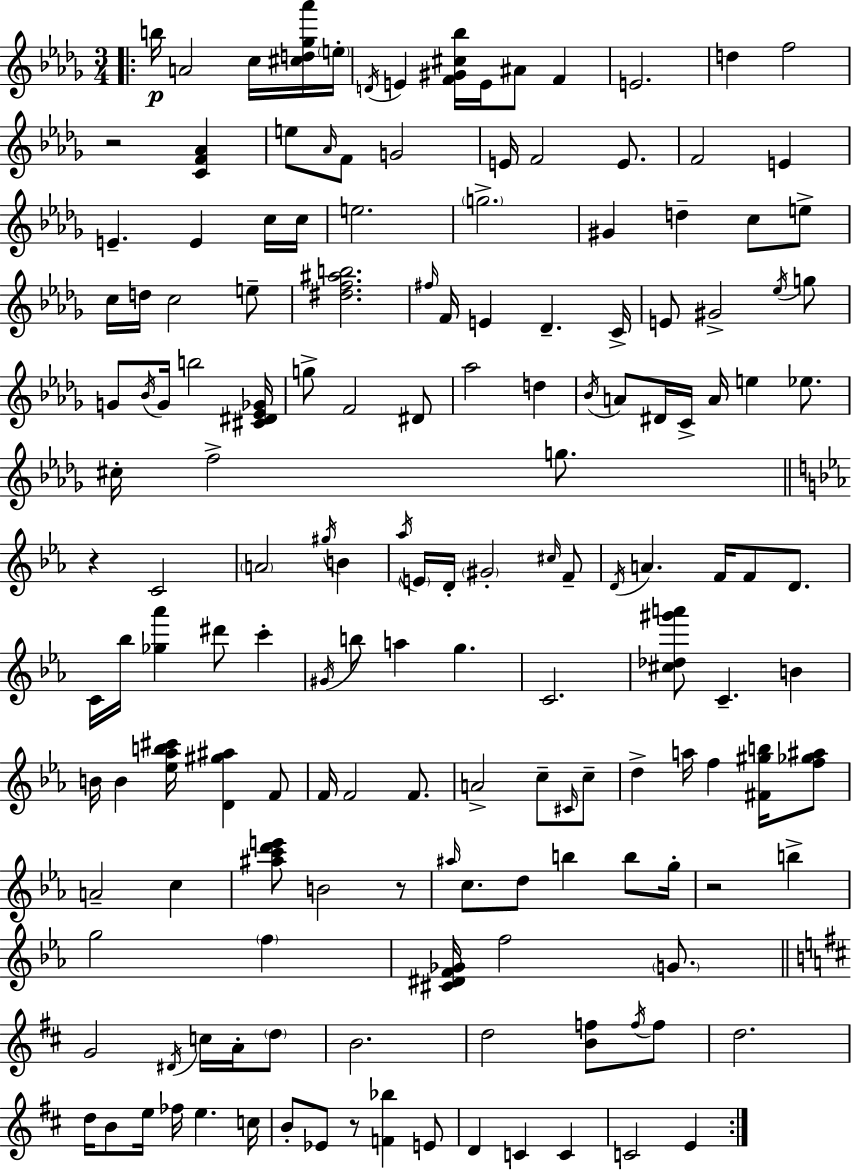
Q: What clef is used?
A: treble